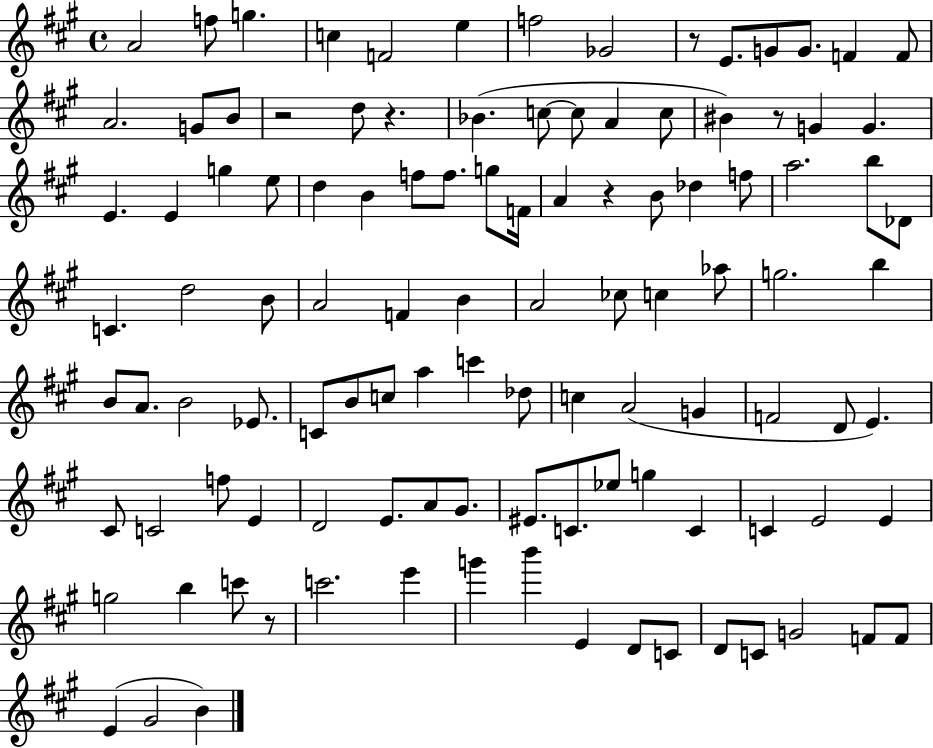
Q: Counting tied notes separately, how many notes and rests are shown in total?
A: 110